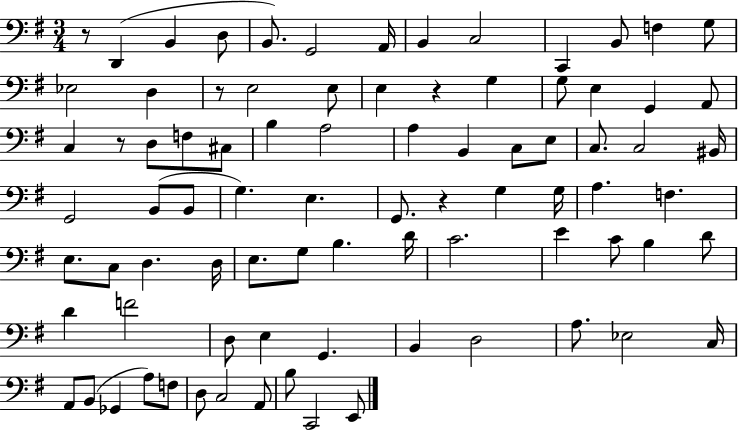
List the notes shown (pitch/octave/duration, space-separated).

R/e D2/q B2/q D3/e B2/e. G2/h A2/s B2/q C3/h C2/q B2/e F3/q G3/e Eb3/h D3/q R/e E3/h E3/e E3/q R/q G3/q G3/e E3/q G2/q A2/e C3/q R/e D3/e F3/e C#3/e B3/q A3/h A3/q B2/q C3/e E3/e C3/e. C3/h B#2/s G2/h B2/e B2/e G3/q. E3/q. G2/e. R/q G3/q G3/s A3/q. F3/q. E3/e. C3/e D3/q. D3/s E3/e. G3/e B3/q. D4/s C4/h. E4/q C4/e B3/q D4/e D4/q F4/h D3/e E3/q G2/q. B2/q D3/h A3/e. Eb3/h C3/s A2/e B2/e Gb2/q A3/e F3/e D3/e C3/h A2/e B3/e C2/h E2/e